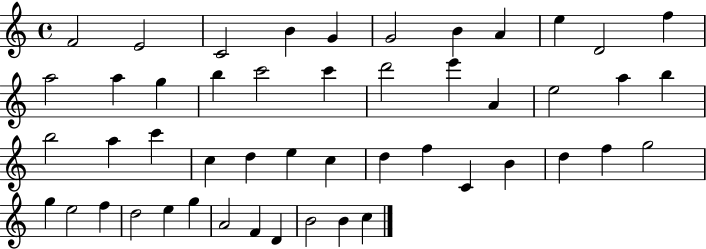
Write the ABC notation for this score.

X:1
T:
M:C
L:1/8
K:C
F4 E4 | C4 B2 G2 | G4 B2 A2 | e2 D4 f2 |
a4 a2 g2 | b2 c'4 c'2 | d'4 e'2 A2 | e4 a2 b2 |
b4 a2 c'2 | c2 d2 e2 c2 | d2 f2 C2 B2 | d2 f2 g4 |
g2 e4 f2 | d4 e2 g2 | A4 F2 D2 | B4 B2 c2 |]